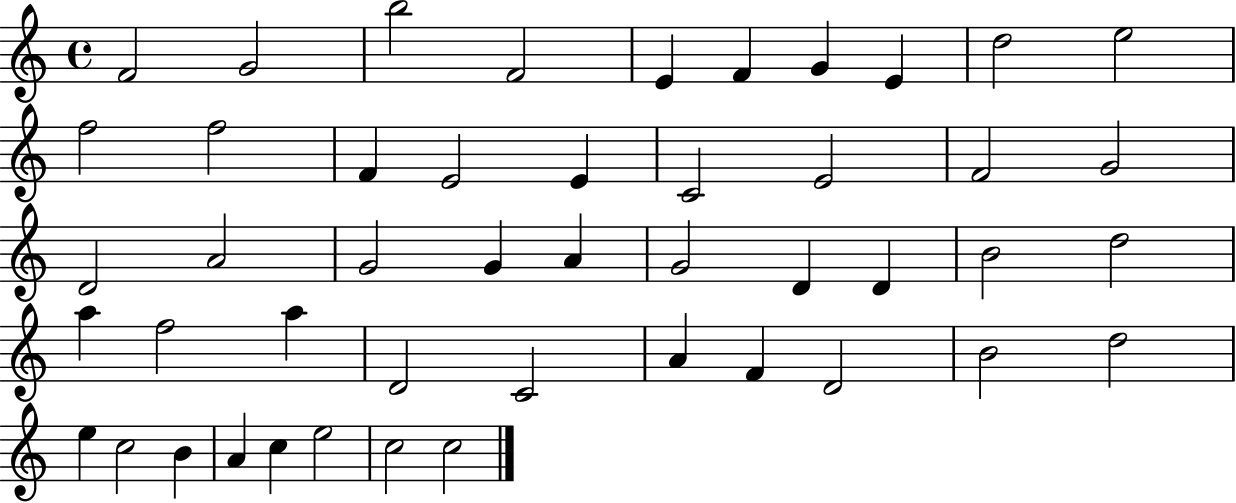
X:1
T:
M:C
L:1/8
K:C
F4 G4 | b4 F4 | E2 F2 G2 E2 | d4 e4 |
f4 f4 | F2 E4 E2 | C4 E4 | F4 G4 |
D4 A4 | G4 G2 A2 | G4 D2 D2 | B4 d4 |
a2 f4 a2 | D4 C4 | A2 F2 D4 | B4 d4 |
e2 c4 B2 | A2 c2 e4 | c4 c4 |]